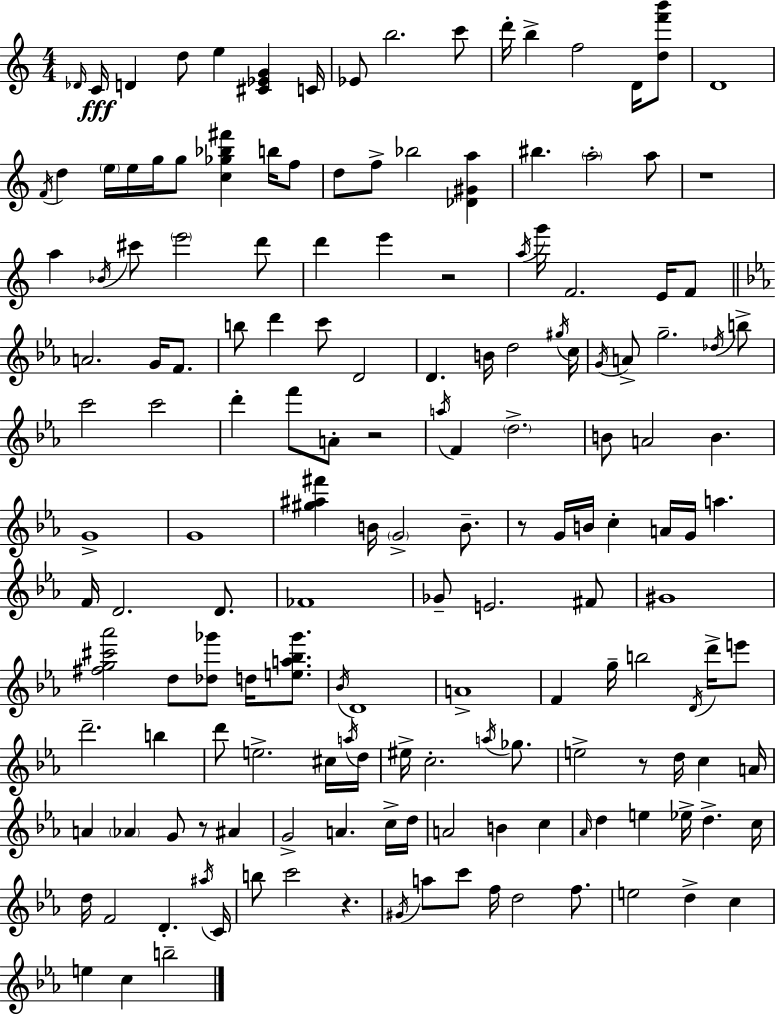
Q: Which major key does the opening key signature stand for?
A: C major